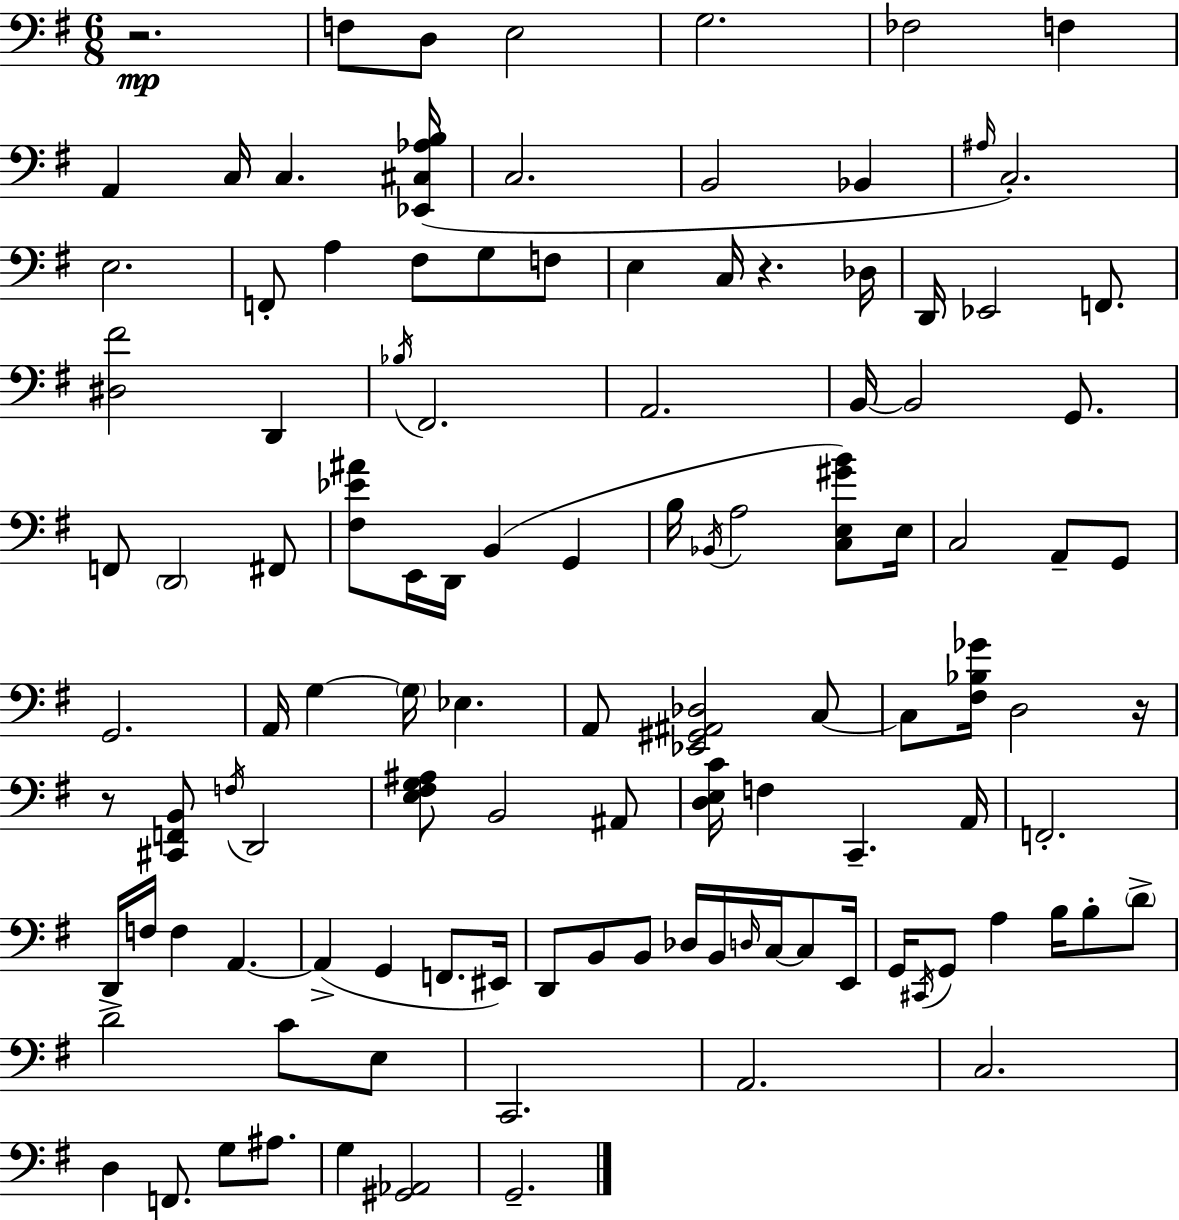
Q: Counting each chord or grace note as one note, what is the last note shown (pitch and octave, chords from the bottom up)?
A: G2